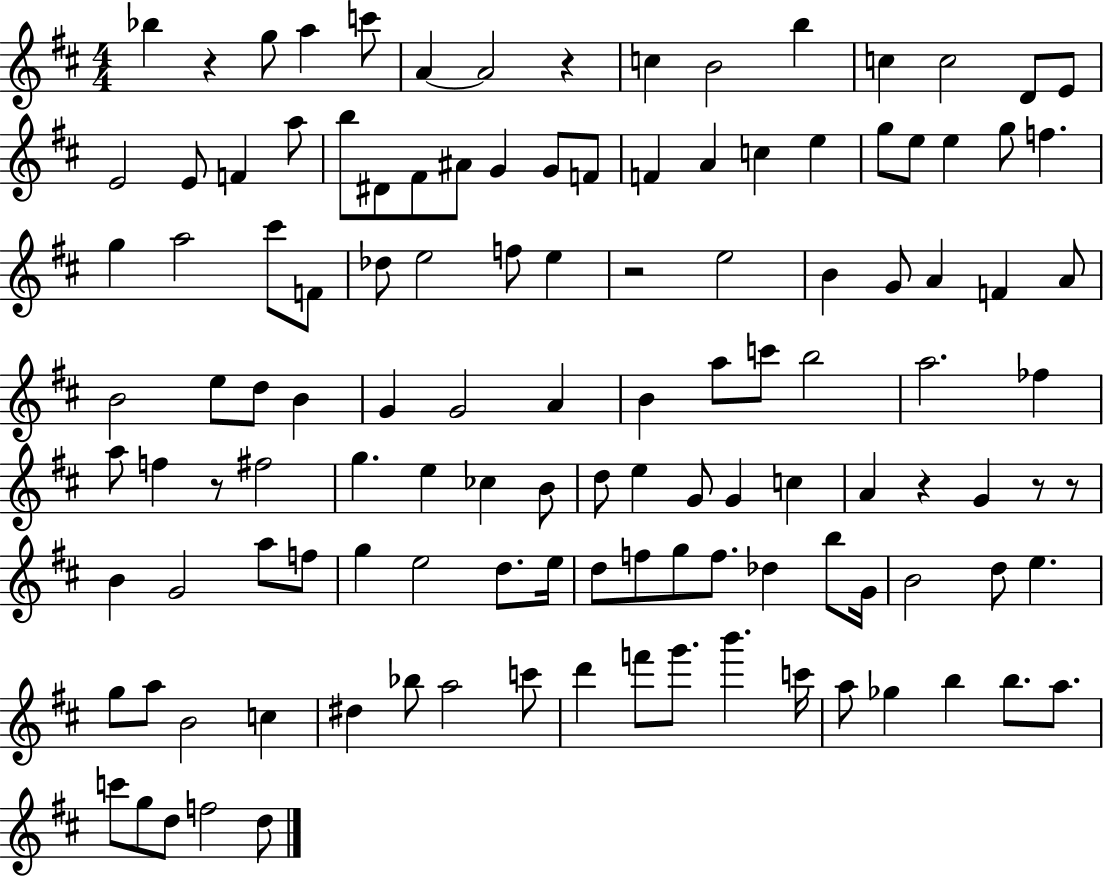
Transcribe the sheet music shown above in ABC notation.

X:1
T:
M:4/4
L:1/8
K:D
_b2 z2 g a2 =c' | A2- A4 z2 | =c2 B4 b2 | =c2 =c4 D E |
E4 E =F2 a | b ^D F ^A G2 G =F | =F2 A2 =c2 e2 | g e e2 g =f3 |
g2 a4 c' =F | _d e4 =f e2 | z4 e4 | B2 G A2 =F2 A |
B4 e d B2 | G2 G4 A2 | B2 a =c' b4 | a6 _f2 |
a =f2 z ^f4 | g3 e2 _c2 B | d e2 G G2 =c2 | A2 z2 G2 z z |
B2 G4 a =f | g2 e4 d3/2 e/2 | d =f g =f3/2 _d2 b G/2 | B4 d e3 |
g a B4 =c2 | ^d2 _b a4 =c' | d'2 =f' g'3/2 b'3 =c'/2 | a _g2 b2 b3/2 a3/2 |
=c' g d =f4 d |]